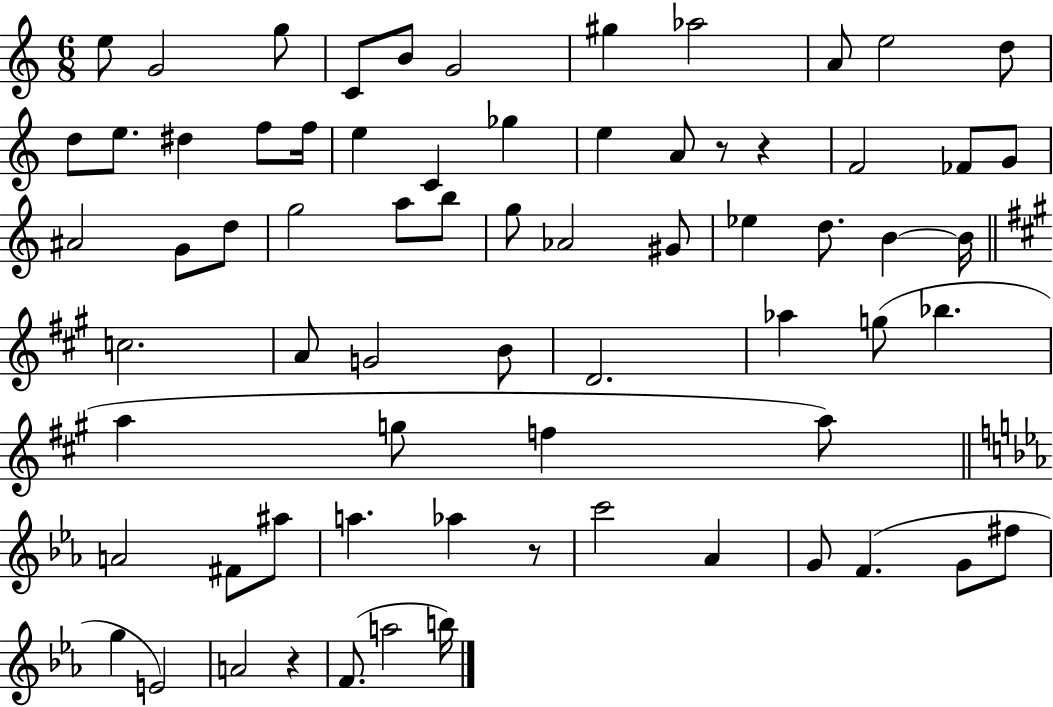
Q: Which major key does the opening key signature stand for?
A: C major